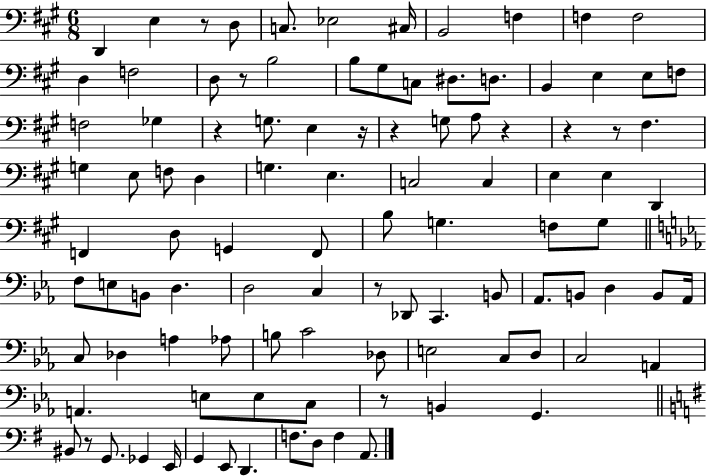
{
  \clef bass
  \numericTimeSignature
  \time 6/8
  \key a \major
  d,4 e4 r8 d8 | c8. ees2 cis16 | b,2 f4 | f4 f2 | \break d4 f2 | d8 r8 b2 | b8 gis8 c8 dis8. d8. | b,4 e4 e8 f8 | \break f2 ges4 | r4 g8. e4 r16 | r4 g8 a8 r4 | r4 r8 fis4. | \break g4 e8 f8 d4 | g4. e4. | c2 c4 | e4 e4 d,4 | \break f,4 d8 g,4 f,8 | b8 g4. f8 g8 | \bar "||" \break \key ees \major f8 e8 b,8 d4. | d2 c4 | r8 des,8 c,4. b,8 | aes,8. b,8 d4 b,8 aes,16 | \break c8 des4 a4 aes8 | b8 c'2 des8 | e2 c8 d8 | c2 a,4 | \break a,4. e8 e8 c8 | r8 b,4 g,4. | \bar "||" \break \key e \minor bis,8 r8 g,8. ges,4 e,16 | g,4 e,8 d,4. | f8. d8 f4 a,8. | \bar "|."
}